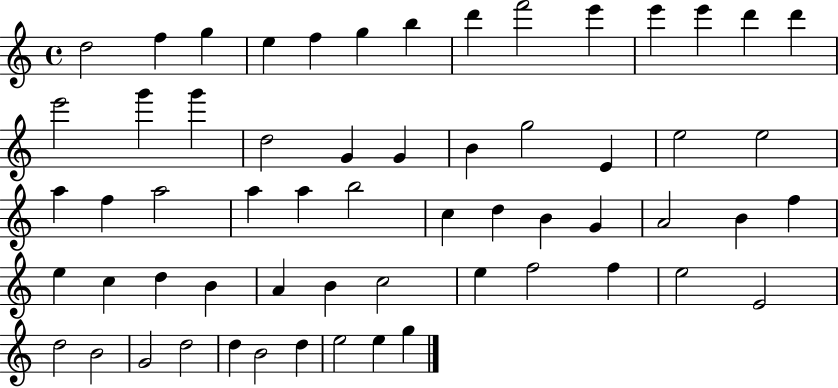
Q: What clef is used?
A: treble